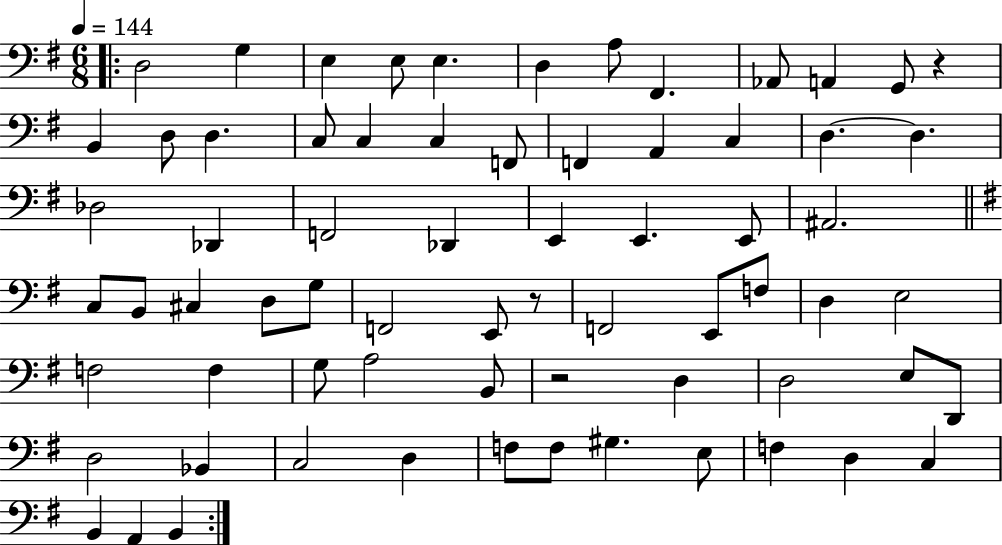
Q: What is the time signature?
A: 6/8